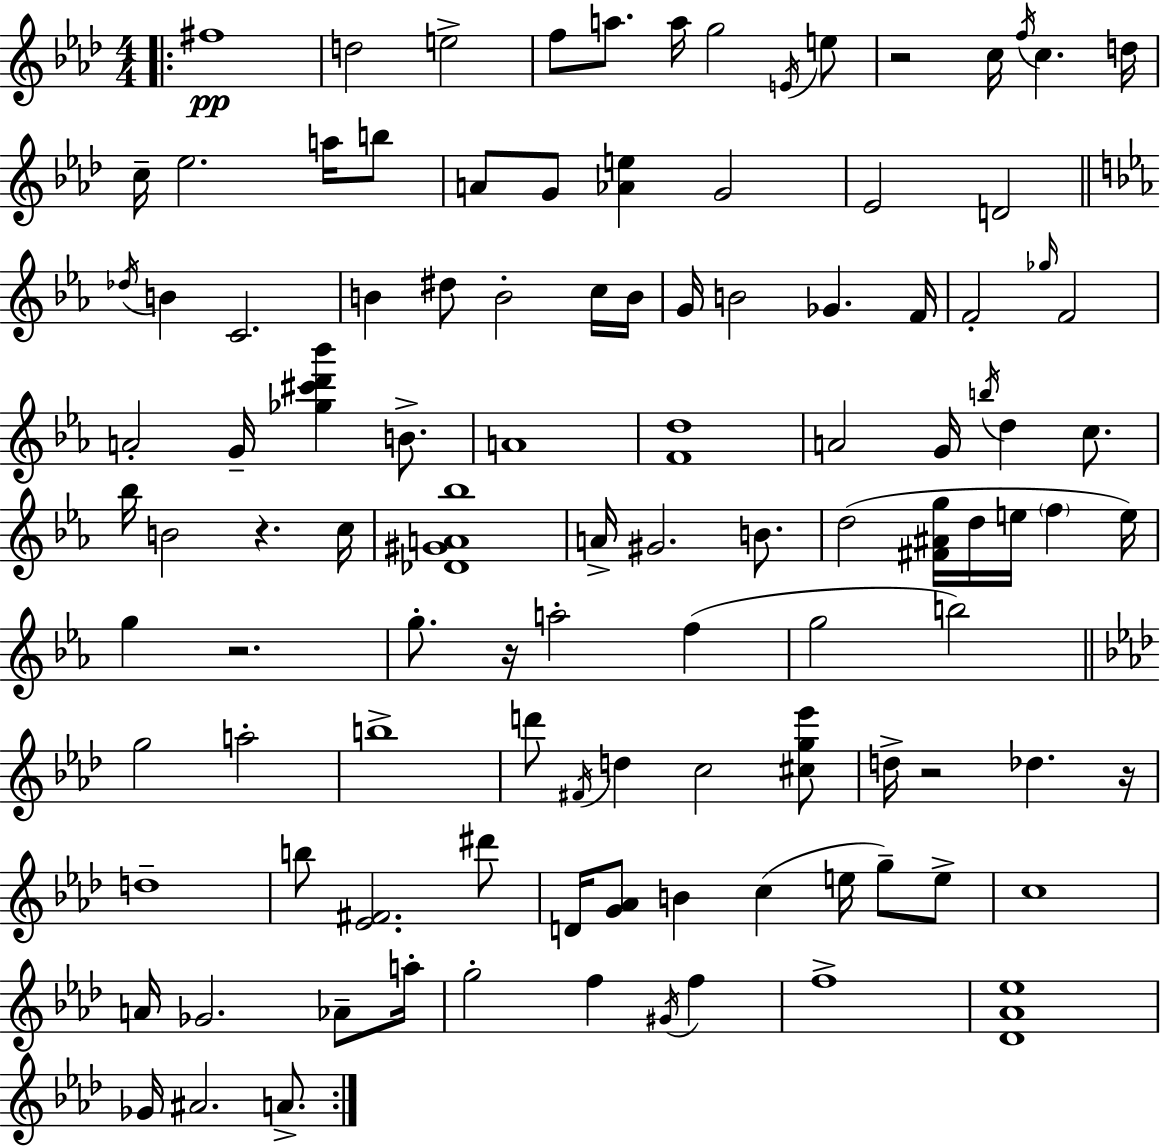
X:1
T:
M:4/4
L:1/8
K:Fm
|: !pp!^f8 | =d4 !accent!=e4 | f =a3/2 =a/2 g4 {/=E/2} =e | z4 c/2 {/f/2} c3 =d/2 |
!tenuto!c/2 e6 =a/2 =b | =A G [_A=e]2 G4 | E4 =D4 ||
K:Eb
{/_d/2} =B2 C6 | =B2 ^d .=B4 c/2 =B/2 | G/2 =B4 _G3 F/2 | .F4 {_g/2} F4 |
.=A4 !tenuto!G/2 [_g^c'd'b']2 !accent!=B3/2 | =A8 | [Fd]8 | =A4 G/2 {/=b/2} d2 c3/2 |
b/2 =B4 z3 c/2 | [_D^G=Ab]8 | !accent!=A/2 ^G6 =B3/2 | (d4 [^F^Ag]/2 d/2 =e/2 =f2 =e/2) |
g2 z6 | .g3/2 z/2 .=a4 (f2 | g4 =b4) ||
K:Fm
g4 .=a4 | !accent!=b8 | =d' {/^F/2} =d2 c4 [^cge'] | !accent!=d/2 z4 _d3 z/2 |
!tenuto!=d8 | =b [E^F]6 ^d' | =D/2 [GA] =B2 (c2 =e/2 !tenuto!g) !accent!=e | c8 |
=A/2 _G6 !tenuto!_A .=a/2 | .g4 f2 {/^G/2} f2 | !accent!f8 | [DAe]8 |
_G/2 ^A6 !accent!=A3/2 :|